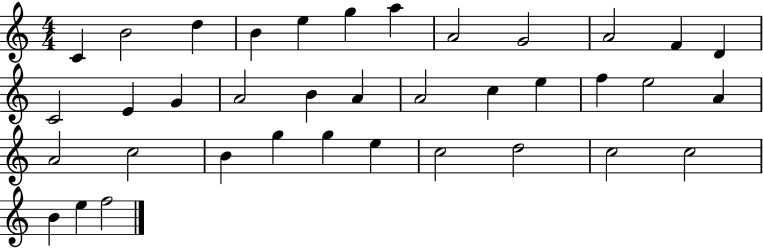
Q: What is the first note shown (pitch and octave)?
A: C4